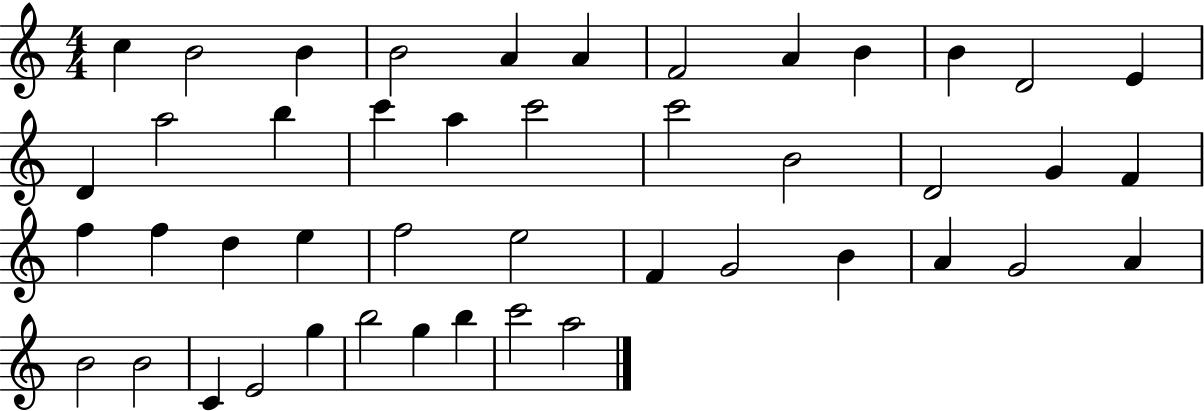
X:1
T:
M:4/4
L:1/8
K:C
c2 B4 B2 | B4 A2 A2 | F4 A2 B2 | B2 D4 E2 |
D2 a4 b2 | c'2 a2 c'4 | c'4 B4 | D4 G2 F2 |
f2 f2 d2 e2 | f4 e4 | F2 G4 B2 | A2 G4 A2 |
B4 B4 | C2 E4 g2 | b4 g2 b2 | c'4 a4 |]